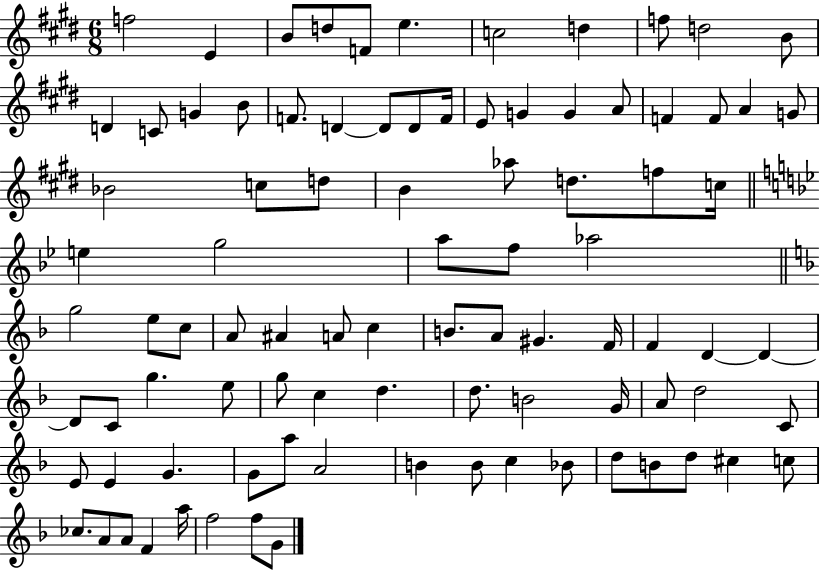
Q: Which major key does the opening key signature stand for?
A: E major